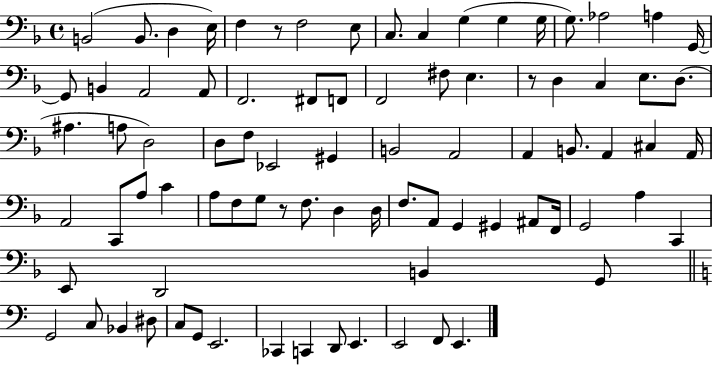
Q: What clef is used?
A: bass